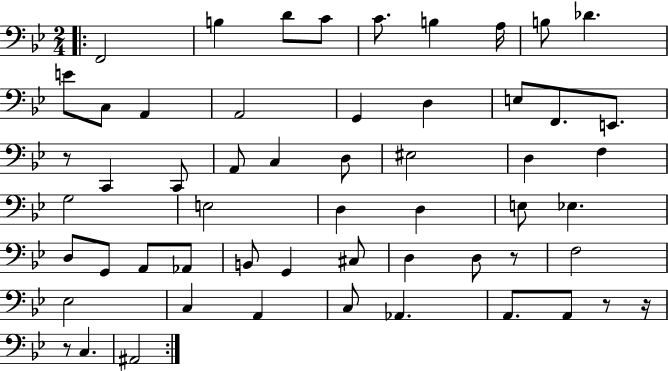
F2/h B3/q D4/e C4/e C4/e. B3/q A3/s B3/e Db4/q. E4/e C3/e A2/q A2/h G2/q D3/q E3/e F2/e. E2/e. R/e C2/q C2/e A2/e C3/q D3/e E#3/h D3/q F3/q G3/h E3/h D3/q D3/q E3/e Eb3/q. D3/e G2/e A2/e Ab2/e B2/e G2/q C#3/e D3/q D3/e R/e F3/h Eb3/h C3/q A2/q C3/e Ab2/q. A2/e. A2/e R/e R/s R/e C3/q. A#2/h